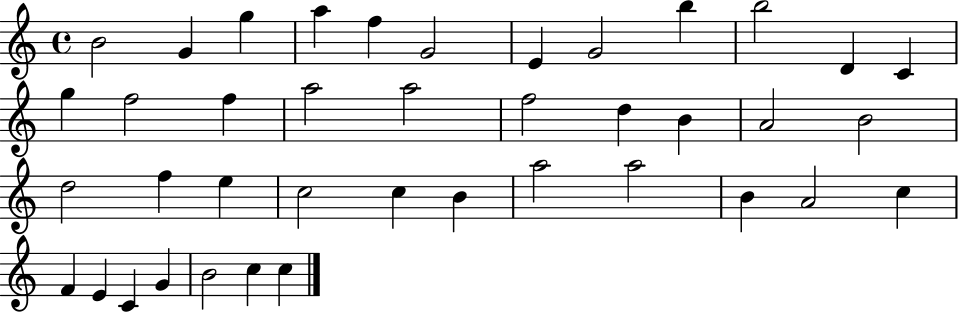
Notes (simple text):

B4/h G4/q G5/q A5/q F5/q G4/h E4/q G4/h B5/q B5/h D4/q C4/q G5/q F5/h F5/q A5/h A5/h F5/h D5/q B4/q A4/h B4/h D5/h F5/q E5/q C5/h C5/q B4/q A5/h A5/h B4/q A4/h C5/q F4/q E4/q C4/q G4/q B4/h C5/q C5/q